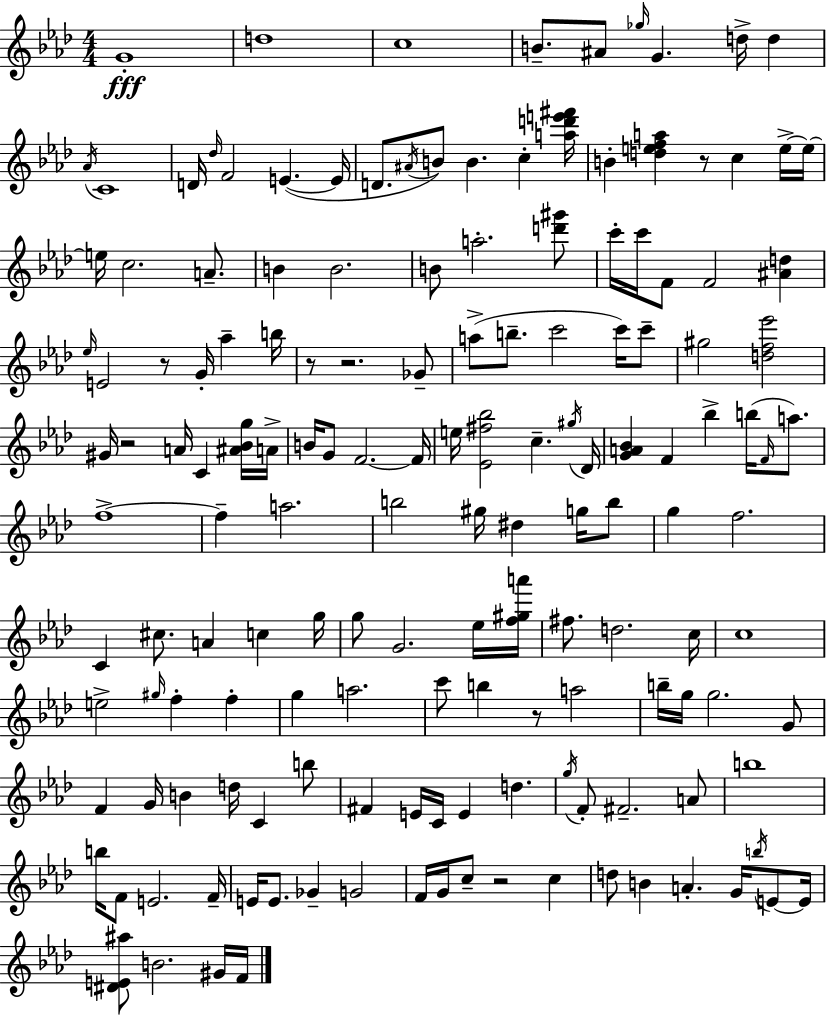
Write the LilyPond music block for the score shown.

{
  \clef treble
  \numericTimeSignature
  \time 4/4
  \key f \minor
  g'1-.\fff | d''1 | c''1 | b'8.-- ais'8 \grace { ges''16 } g'4. d''16-> d''4 | \break \acciaccatura { aes'16 } c'1 | d'16 \grace { des''16 } f'2 e'4.~( e'16 | d'8. \acciaccatura { ais'16 }) b'8 b'4. c''4-. <a'' d''' e''' fis'''>16 | b'4-. <d'' e'' f'' a''>4 r8 c''4 e''16->~ e''16~ | \break e''16 c''2. a'8.-- | b'4 b'2. | b'8 a''2.-. <d''' gis'''>8 | c'''16-. c'''16 f'8 f'2 <ais' d''>4 | \break \grace { ees''16 } e'2 r8 g'16-. aes''4-- b''16 | r8 r2. ges'8-- | a''8->( b''8.-- c'''2 c'''16) c'''8-- | gis''2 <d'' f'' ees'''>2 | \break gis'16 r2 a'16 c'4 <ais' bes' g''>16 a'16-> | b'16 g'8 f'2.~ f'16 | e''16 <ees' fis'' bes''>2 c''4.-- \acciaccatura { gis''16 } des'16 | <g' a' bes'>4 f'4 bes''4-> b''16( \grace { f'16 } a''8.) | \break f''1->~ | f''4-- a''2. | b''2 gis''16 dis''4 g''16 b''8 | g''4 f''2. | \break c'4 cis''8. a'4 c''4 g''16 | g''8 g'2. ees''16 <f'' gis'' a'''>16 | fis''8. d''2. c''16 | c''1 | \break e''2-> \grace { gis''16 } f''4-. f''4-. | g''4 a''2. | c'''8 b''4 r8 a''2 | b''16-- g''16 g''2. g'8 | \break f'4 g'16 b'4 d''16 c'4 b''8 | fis'4 e'16 c'16 e'4 d''4. | \acciaccatura { g''16 } f'8-. fis'2.-- a'8 | b''1 | \break b''16 f'8 e'2. f'16-- | e'16 e'8. ges'4-- g'2 | f'16 g'16 c''8-- r2 c''4 | d''8 b'4 a'4.-. g'16 \acciaccatura { b''16 } e'8~ e'16 | \break <dis' e' ais''>8 b'2. gis'16 f'16 | \bar "|."
}